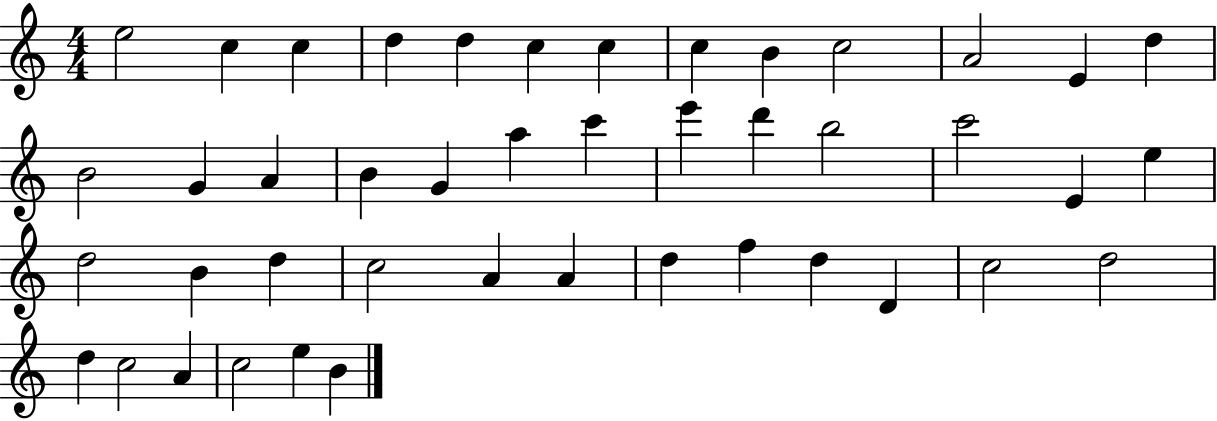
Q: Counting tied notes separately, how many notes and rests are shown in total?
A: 44